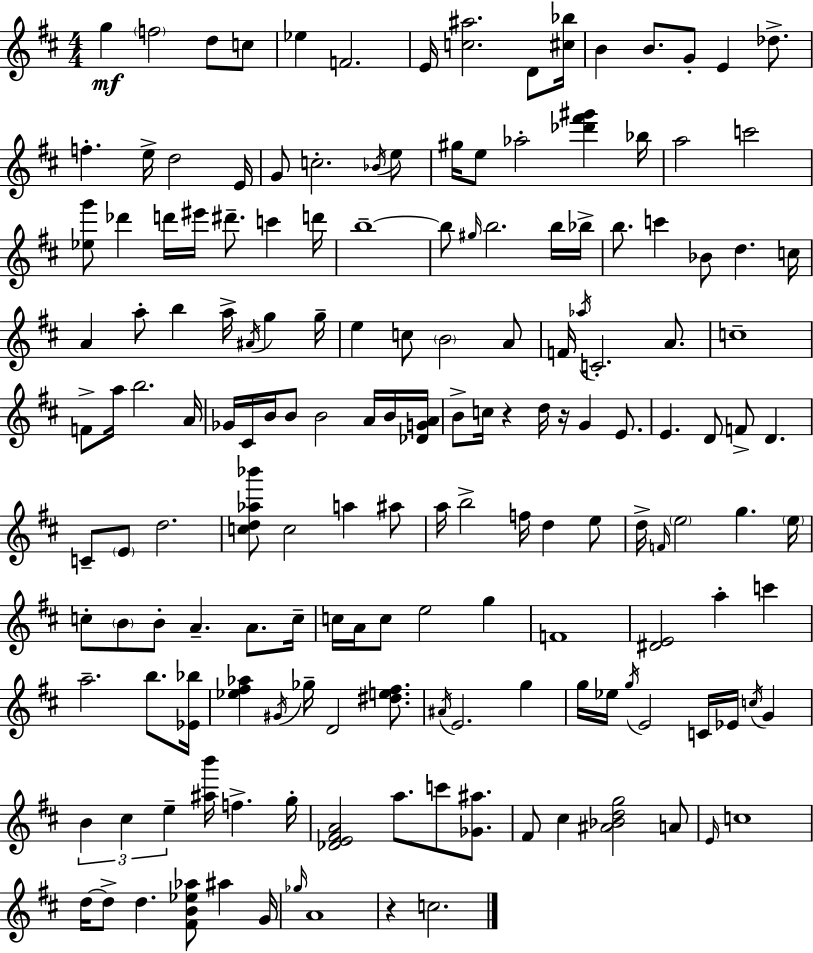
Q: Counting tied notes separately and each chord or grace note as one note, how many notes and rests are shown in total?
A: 164